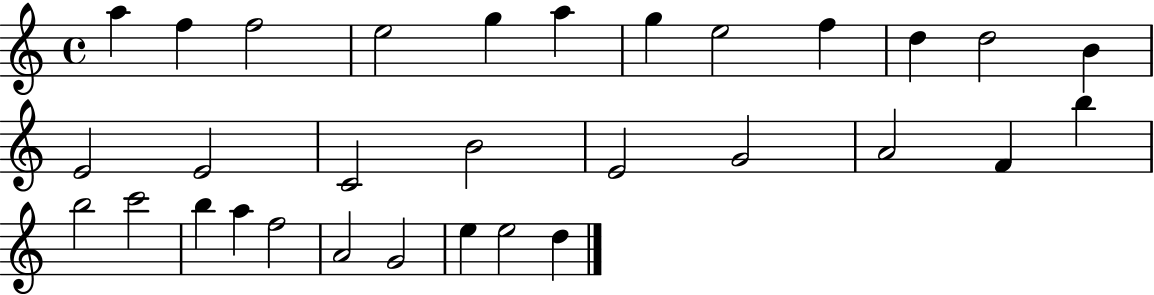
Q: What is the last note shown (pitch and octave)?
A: D5